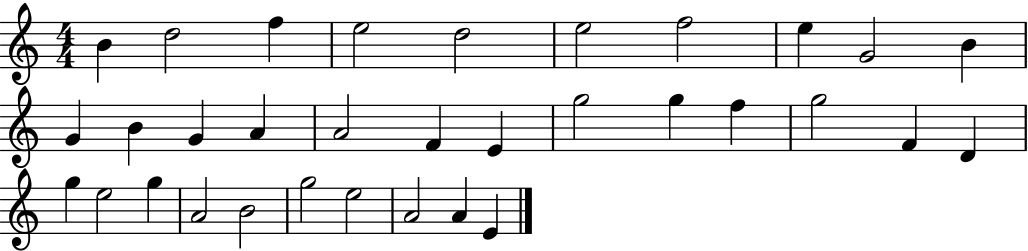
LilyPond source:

{
  \clef treble
  \numericTimeSignature
  \time 4/4
  \key c \major
  b'4 d''2 f''4 | e''2 d''2 | e''2 f''2 | e''4 g'2 b'4 | \break g'4 b'4 g'4 a'4 | a'2 f'4 e'4 | g''2 g''4 f''4 | g''2 f'4 d'4 | \break g''4 e''2 g''4 | a'2 b'2 | g''2 e''2 | a'2 a'4 e'4 | \break \bar "|."
}